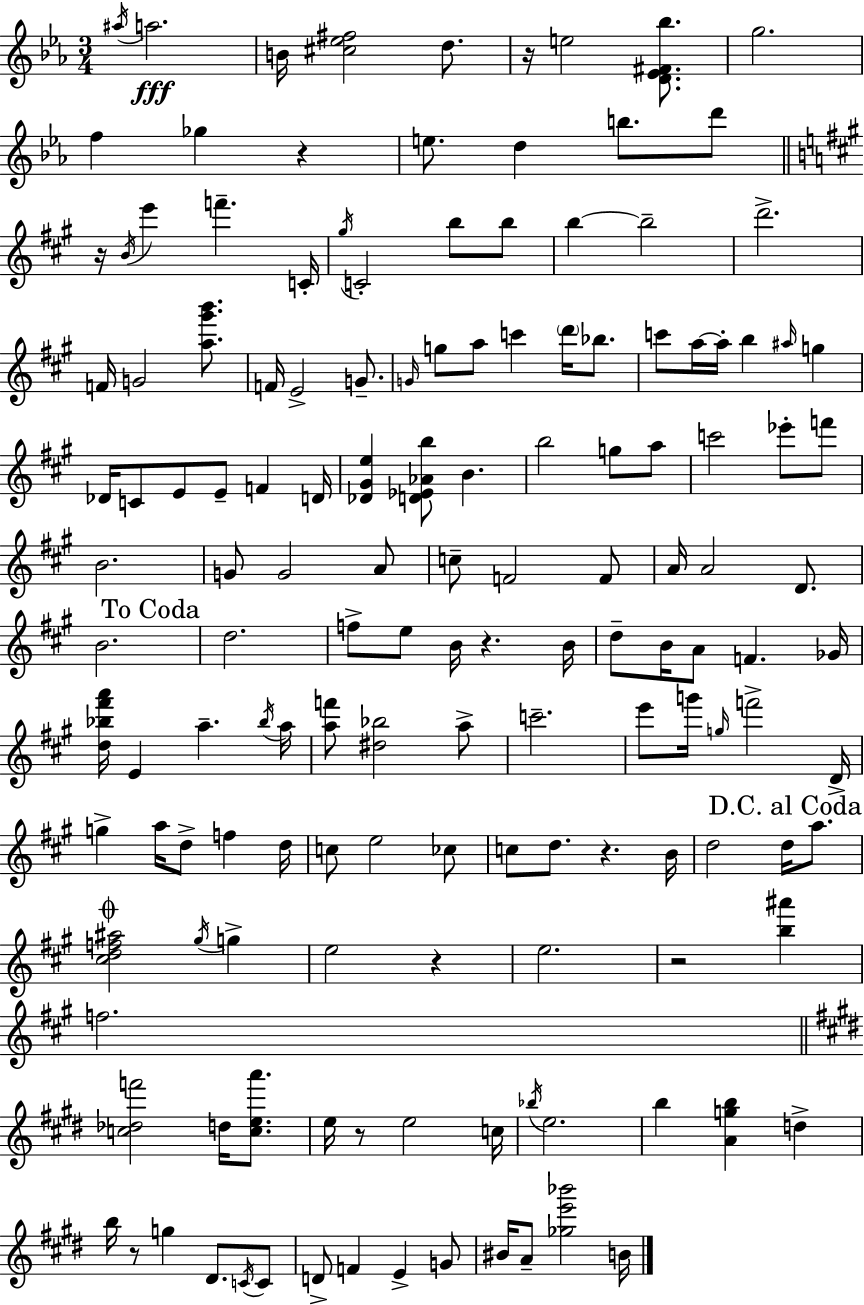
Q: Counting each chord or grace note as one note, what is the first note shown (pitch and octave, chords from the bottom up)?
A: A#5